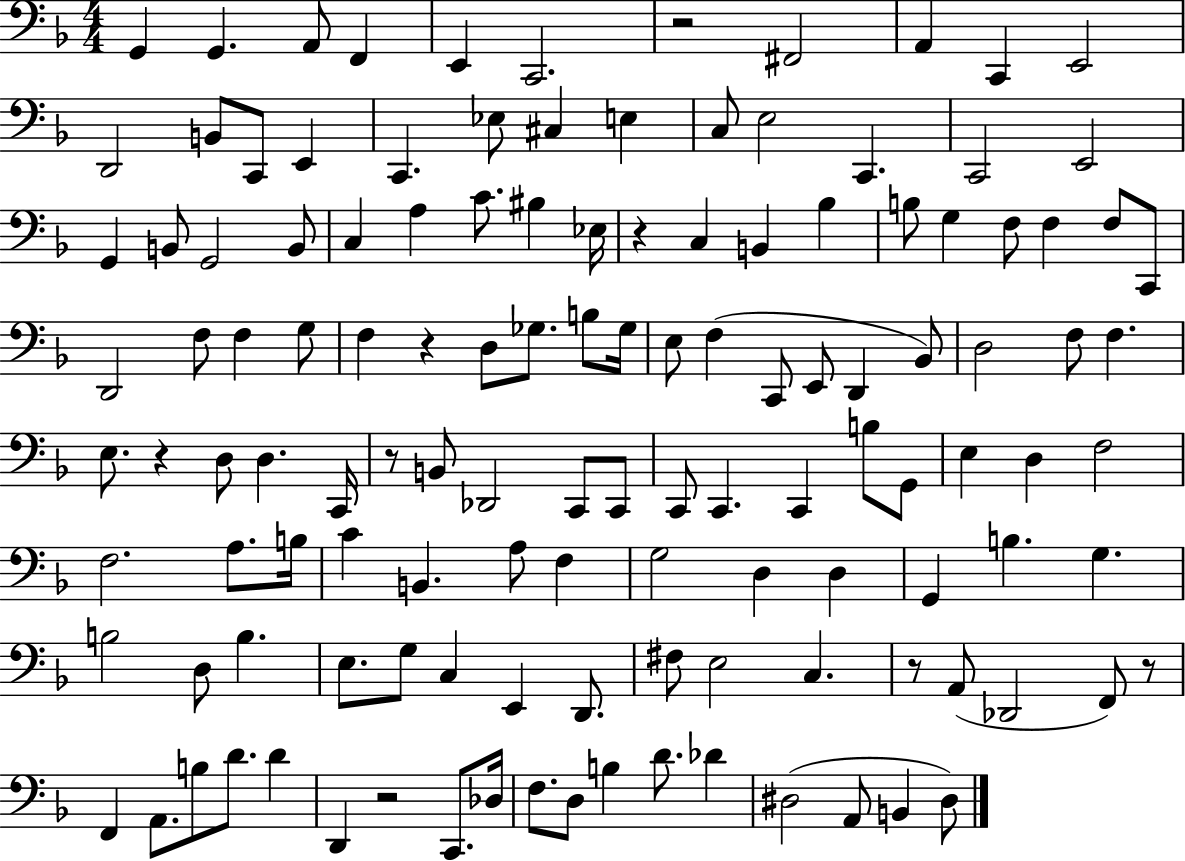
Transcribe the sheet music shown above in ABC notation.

X:1
T:
M:4/4
L:1/8
K:F clef=bass
G,,2 G,,3 A,, F,,2 | E,,2 C,,6 | z4 ^F,,4 | A,,2 C,,2 E,,4 |
D,,4 =B,, C,, E,,2 | C,,3 _E, ^C,2 =E,2 | C, E,4 C,,3 | C,,4 E,,4 |
G,,2 =B,, G,,4 =B,, | C,2 A,2 C3/2 ^B,2 _E,/2 | z2 C,2 =B,,2 _B,2 | =B, G,2 F, F,2 F, C,, |
D,,4 F, F,2 G, | F,2 z2 D, _G,3/2 =B, _G,/2 | E, (F,2 C,, E,, D,,2 B,,) | D,4 F, F,3 |
E,3/2 z2 D, D,3 C,,/2 | z =B,, _D,,4 C,, C,, | C,, C,,3 C,,2 =B, G,, | E,2 D,2 F,4 |
F,6 A,3/2 =B,/2 | C2 =B,,3 A, F,2 | G,4 D,2 D,2 | G,,2 =B,3 G,3 |
=B,4 D, =B,3 | E,3/2 G, C,2 E,,2 D,,3/2 | ^F, E,4 C,3 | z (A,, _D,,4 F,,) z |
F,,2 A,,3/2 =B, D3/2 D2 | D,,2 z4 C,,3/2 _D,/2 | F,3/2 D, =B,2 D3/2 _D2 | (^D,4 A,, =B,,2 ^D,) |]